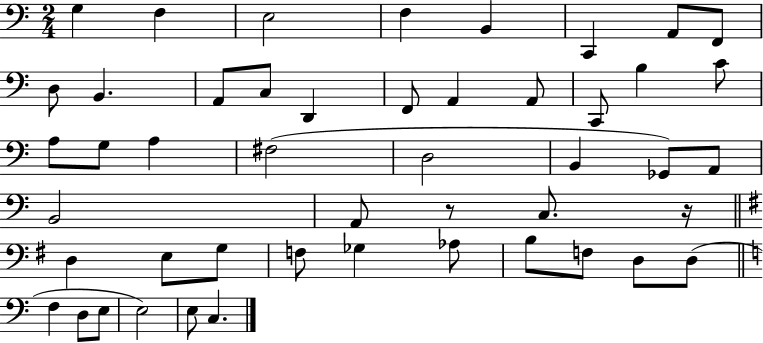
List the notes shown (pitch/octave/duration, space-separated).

G3/q F3/q E3/h F3/q B2/q C2/q A2/e F2/e D3/e B2/q. A2/e C3/e D2/q F2/e A2/q A2/e C2/e B3/q C4/e A3/e G3/e A3/q F#3/h D3/h B2/q Gb2/e A2/e B2/h A2/e R/e C3/e. R/s D3/q E3/e G3/e F3/e Gb3/q Ab3/e B3/e F3/e D3/e D3/e F3/q D3/e E3/e E3/h E3/e C3/q.